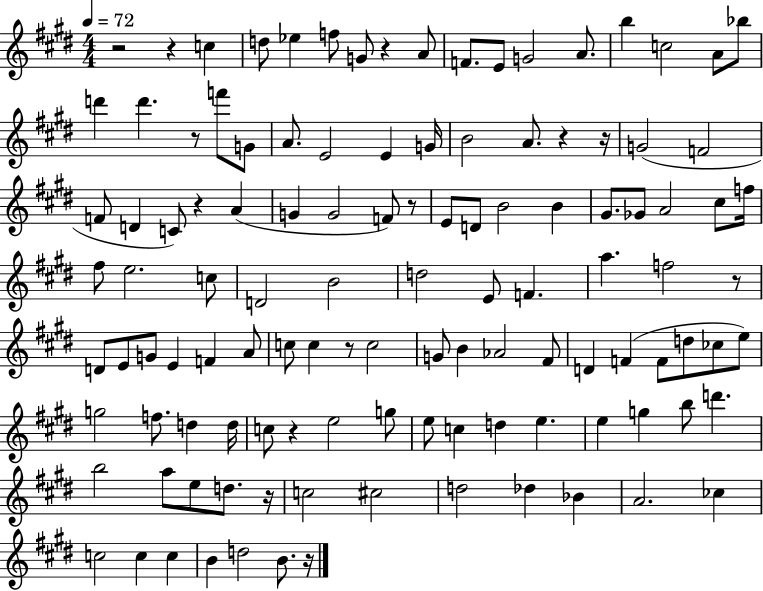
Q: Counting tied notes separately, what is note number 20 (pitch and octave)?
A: E4